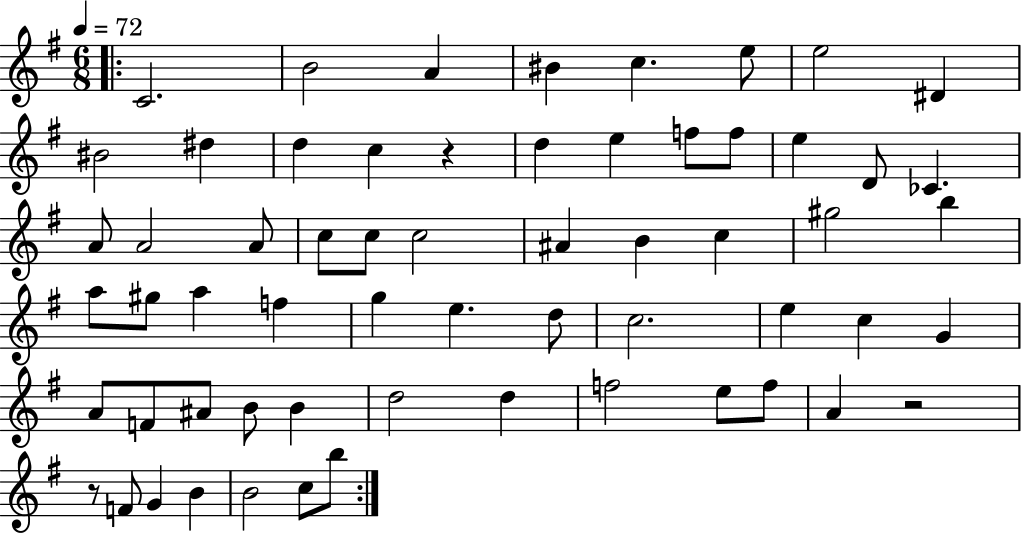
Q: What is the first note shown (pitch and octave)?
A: C4